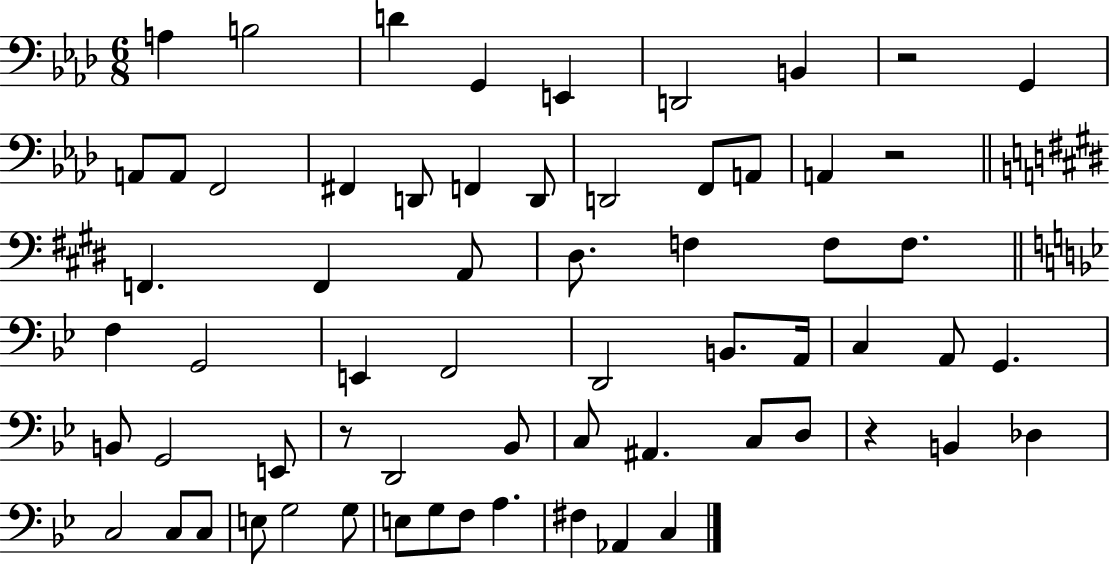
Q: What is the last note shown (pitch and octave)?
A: C3